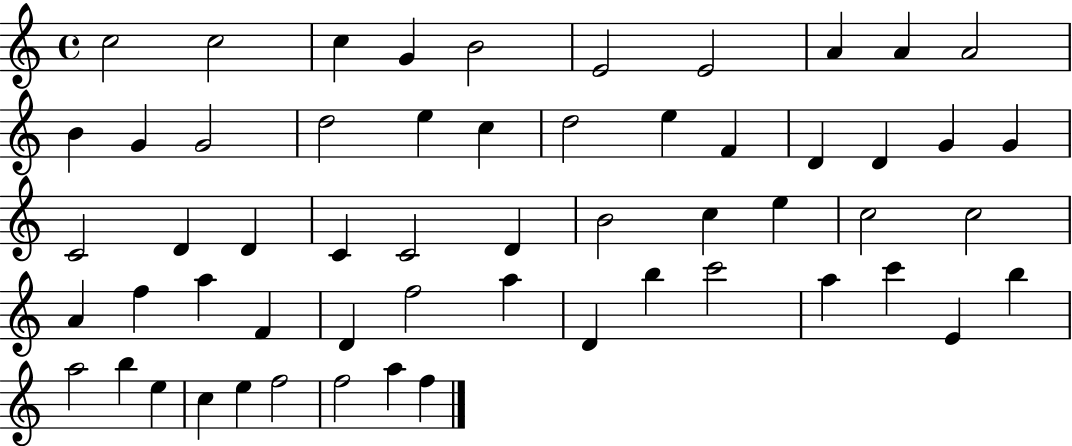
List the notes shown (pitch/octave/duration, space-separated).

C5/h C5/h C5/q G4/q B4/h E4/h E4/h A4/q A4/q A4/h B4/q G4/q G4/h D5/h E5/q C5/q D5/h E5/q F4/q D4/q D4/q G4/q G4/q C4/h D4/q D4/q C4/q C4/h D4/q B4/h C5/q E5/q C5/h C5/h A4/q F5/q A5/q F4/q D4/q F5/h A5/q D4/q B5/q C6/h A5/q C6/q E4/q B5/q A5/h B5/q E5/q C5/q E5/q F5/h F5/h A5/q F5/q